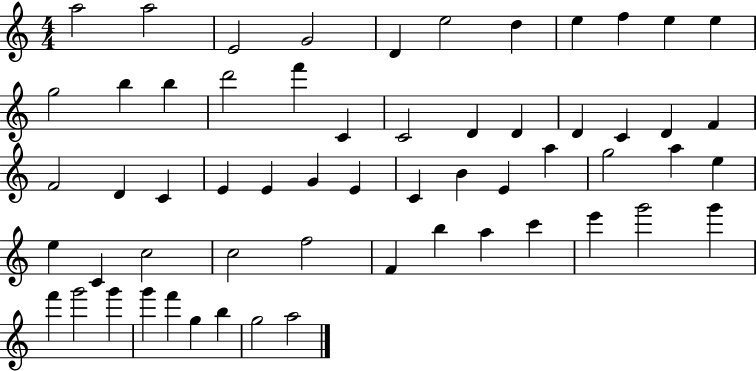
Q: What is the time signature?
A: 4/4